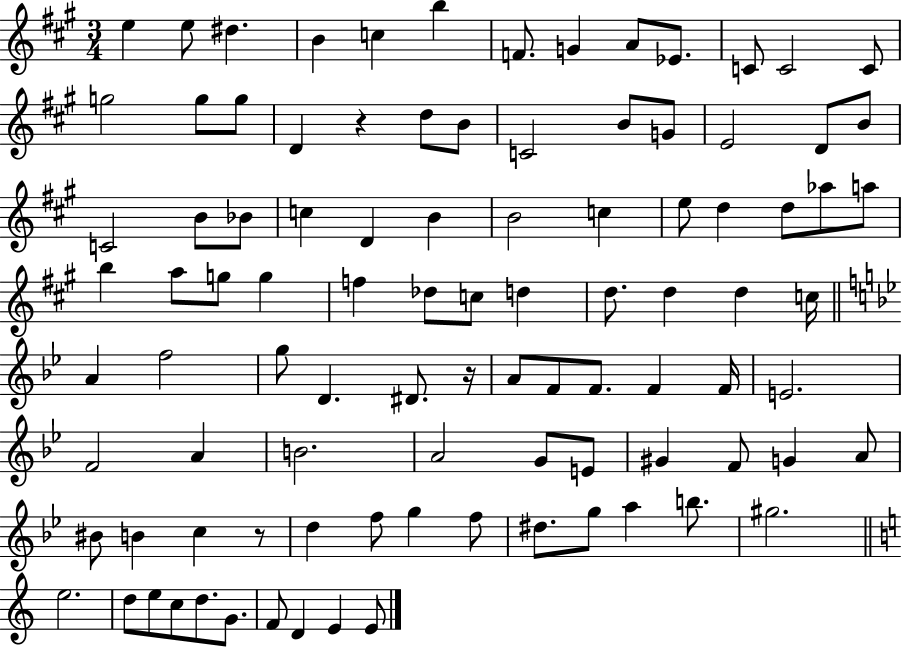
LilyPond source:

{
  \clef treble
  \numericTimeSignature
  \time 3/4
  \key a \major
  e''4 e''8 dis''4. | b'4 c''4 b''4 | f'8. g'4 a'8 ees'8. | c'8 c'2 c'8 | \break g''2 g''8 g''8 | d'4 r4 d''8 b'8 | c'2 b'8 g'8 | e'2 d'8 b'8 | \break c'2 b'8 bes'8 | c''4 d'4 b'4 | b'2 c''4 | e''8 d''4 d''8 aes''8 a''8 | \break b''4 a''8 g''8 g''4 | f''4 des''8 c''8 d''4 | d''8. d''4 d''4 c''16 | \bar "||" \break \key g \minor a'4 f''2 | g''8 d'4. dis'8. r16 | a'8 f'8 f'8. f'4 f'16 | e'2. | \break f'2 a'4 | b'2. | a'2 g'8 e'8 | gis'4 f'8 g'4 a'8 | \break bis'8 b'4 c''4 r8 | d''4 f''8 g''4 f''8 | dis''8. g''8 a''4 b''8. | gis''2. | \break \bar "||" \break \key a \minor e''2. | d''8 e''8 c''8 d''8. g'8. | f'8 d'4 e'4 e'8 | \bar "|."
}